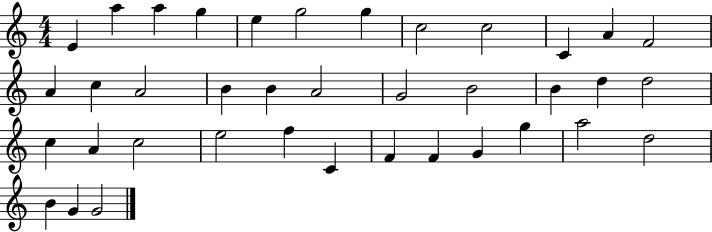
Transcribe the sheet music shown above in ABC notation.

X:1
T:
M:4/4
L:1/8
K:C
E2 a2 a2 g2 | e2 g4 g2 | c4 c4 | C2 A2 F4 |
A2 c2 A4 | B2 B2 A4 | G4 B4 | B2 d2 d4 |
c2 A2 c4 | e4 f2 C2 | F2 F2 G2 g2 | a4 d4 |
B2 G2 G4 |]